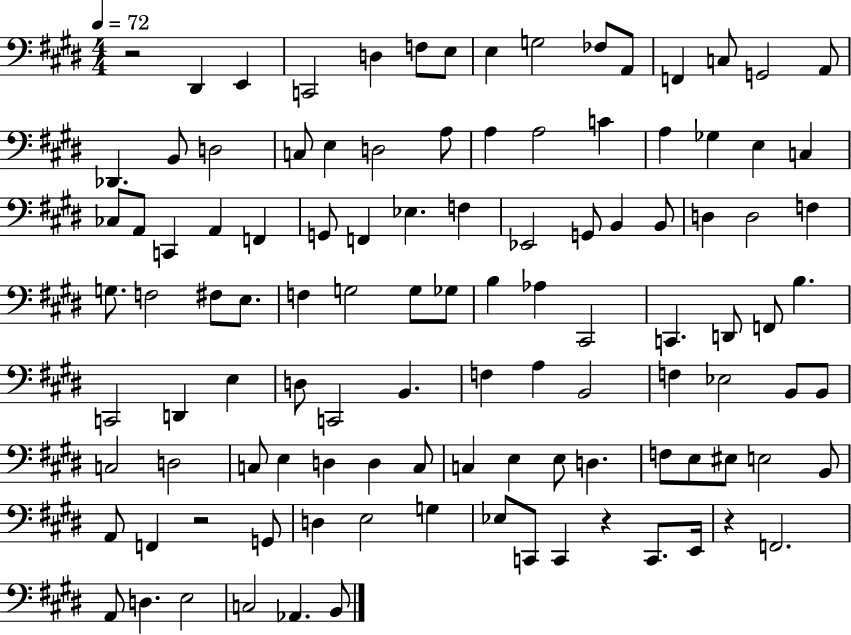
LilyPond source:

{
  \clef bass
  \numericTimeSignature
  \time 4/4
  \key e \major
  \tempo 4 = 72
  r2 dis,4 e,4 | c,2 d4 f8 e8 | e4 g2 fes8 a,8 | f,4 c8 g,2 a,8 | \break des,4. b,8 d2 | c8 e4 d2 a8 | a4 a2 c'4 | a4 ges4 e4 c4 | \break ces8 a,8 c,4 a,4 f,4 | g,8 f,4 ees4. f4 | ees,2 g,8 b,4 b,8 | d4 d2 f4 | \break g8. f2 fis8 e8. | f4 g2 g8 ges8 | b4 aes4 cis,2 | c,4. d,8 f,8 b4. | \break c,2 d,4 e4 | d8 c,2 b,4. | f4 a4 b,2 | f4 ees2 b,8 b,8 | \break c2 d2 | c8 e4 d4 d4 c8 | c4 e4 e8 d4. | f8 e8 eis8 e2 b,8 | \break a,8 f,4 r2 g,8 | d4 e2 g4 | ees8 c,8 c,4 r4 c,8. e,16 | r4 f,2. | \break a,8 d4. e2 | c2 aes,4. b,8 | \bar "|."
}